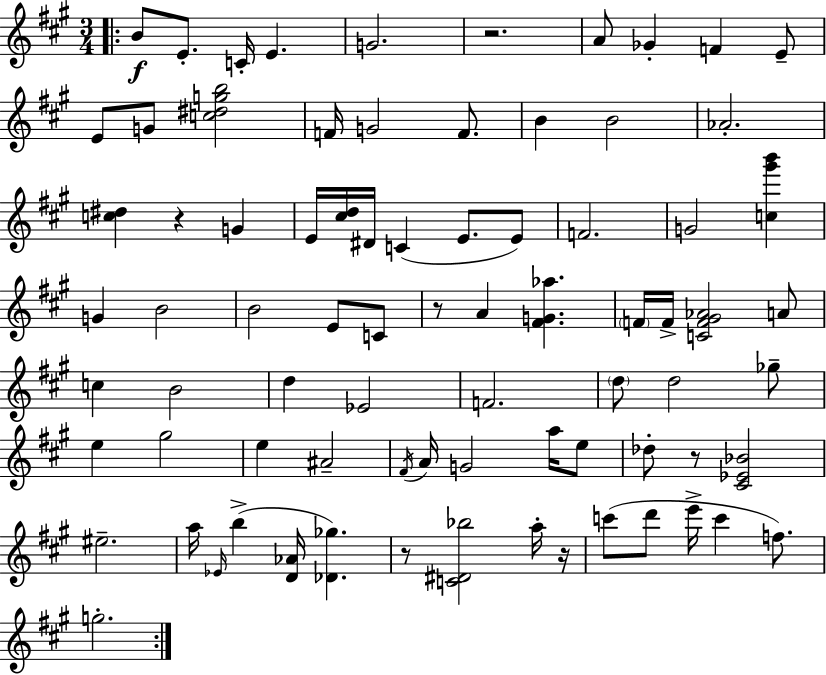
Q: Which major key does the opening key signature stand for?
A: A major